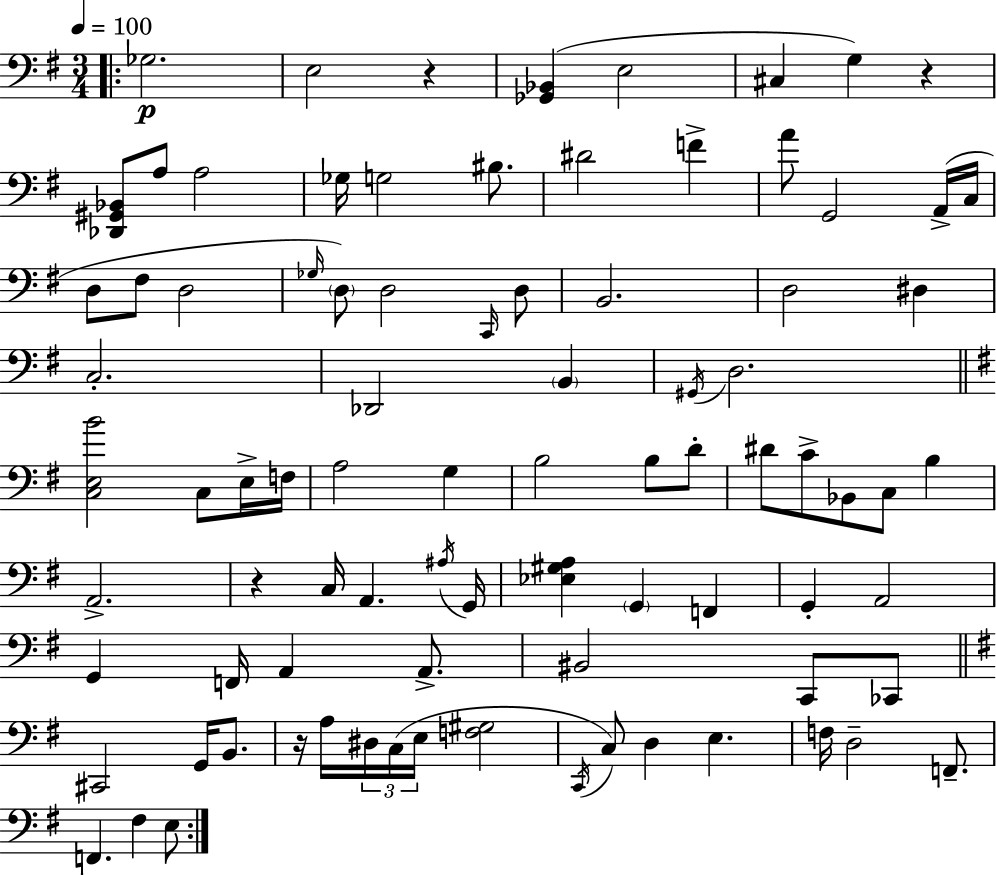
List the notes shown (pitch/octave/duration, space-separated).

Gb3/h. E3/h R/q [Gb2,Bb2]/q E3/h C#3/q G3/q R/q [Db2,G#2,Bb2]/e A3/e A3/h Gb3/s G3/h B#3/e. D#4/h F4/q A4/e G2/h A2/s C3/s D3/e F#3/e D3/h {Gb3/s} D3/e D3/h {C2/s} D3/e B2/h. D3/h D#3/q C3/h. Db2/h B2/q {G#2/s} D3/h. [C3,E3,B4]/h C3/e E3/s F3/s A3/h G3/q B3/h B3/e D4/e D#4/e C4/e Bb2/e C3/e B3/q A2/h. R/q C3/s A2/q. {A#3/s} G2/s [Eb3,G#3,A3]/q G2/q F2/q G2/q A2/h G2/q F2/s A2/q A2/e. B#2/h C2/e Cb2/e C#2/h G2/s B2/e. R/s A3/s 3(D#3/s C3/s E3/s) [F3,G#3]/h {C2/s} C3/e D3/q E3/q. F3/s D3/h F2/e. F2/q. F#3/q E3/e